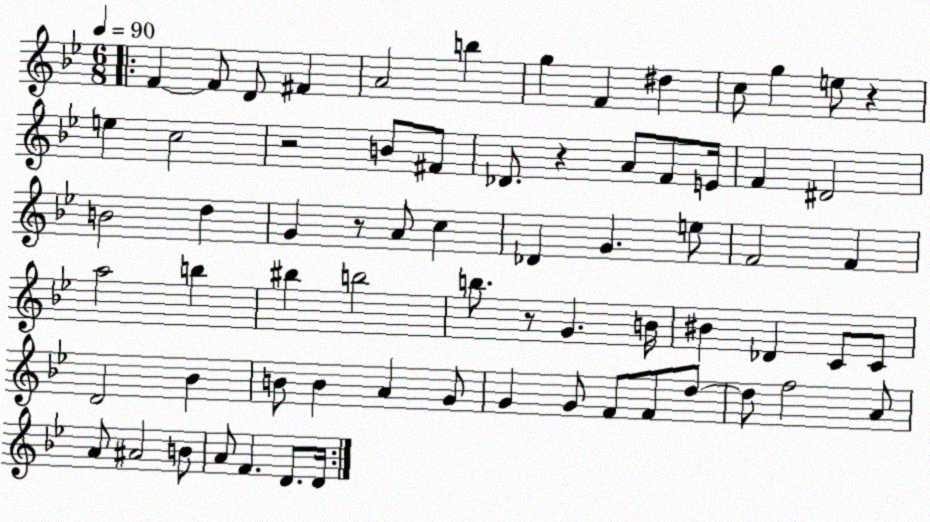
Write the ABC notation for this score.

X:1
T:
M:6/8
L:1/8
Q:1/4=90
K:Bb
|: F2- F D ^F2 | A4 =b2 | g2 F2 ^d2 | c g2 =e z2 |
=e2 c4 | z4 =B ^F | _D3/2 z2 A F =E/2 | F2 ^D4 |
=B4 d2 | G2 z A c2 | _D2 G3 =e | F4 F2 |
a4 =b2 | ^b2 =b4 | =b3/2 z G3 =B/2 | ^B2 _D2 C C |
D4 B2 | =B =B2 A2 G | G2 G F F d- | d f4 A |
A ^A4 =B | A F3 D3/2 D/2 :|